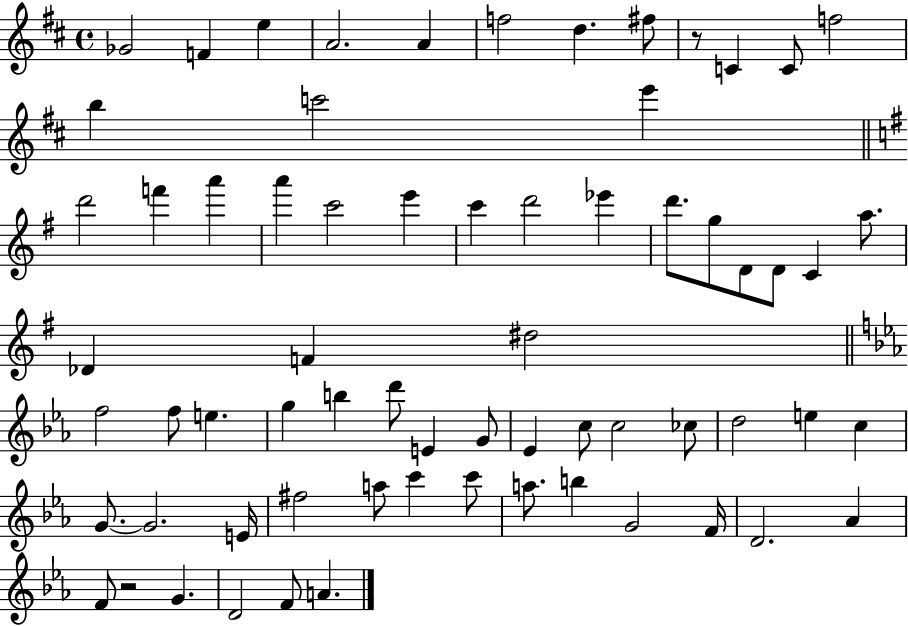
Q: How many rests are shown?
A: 2